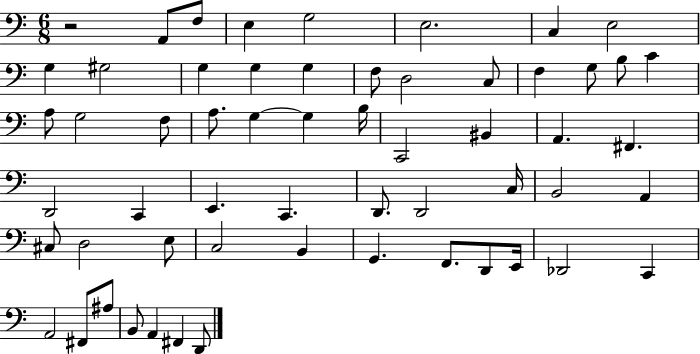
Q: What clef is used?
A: bass